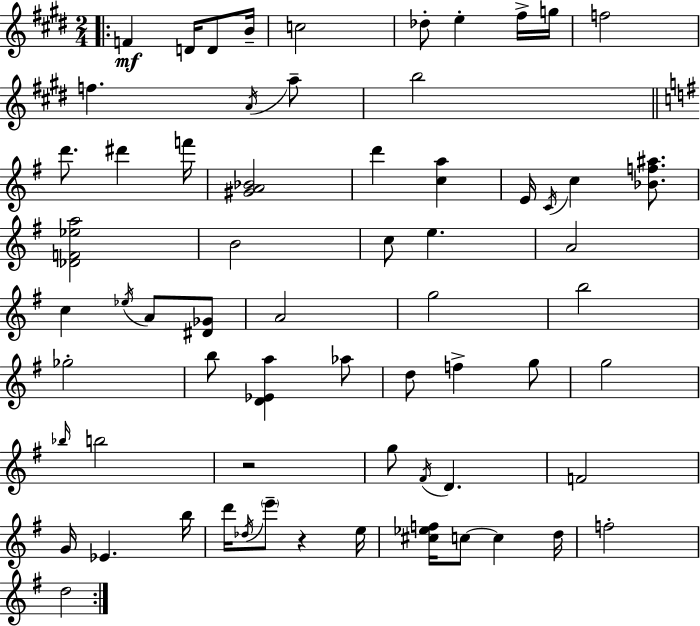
X:1
T:
M:2/4
L:1/8
K:E
|: !mf!=F2 =D/2 =D !tenuto!B/2 | =c4 | ._d .e2 !accent!f/2 =g/2 | =f4 |
=f3 {/A/2} !tenuto!a | b4 ||
K:G
d'3/2 ^d'2 =f'/2 | [^GA_B]4 | d'2 [ca]2 | E/2 {/C/2} c2 [_B=f^a]3/2 |
[_D=F_ea]4 | B4 | c e3 | A4 |
c2 {/_e/2} A [^D_G] | A4 | g4 | b4 |
._g4 | b [D_Ea]2 _a | d !accent!=f2 g | g4 |
{_b/2} =b4 | z4 | g {/F/2} D3 | =F4 |
G/2 _E3 b/2 | d'/2 {/_d/2} !tenuto!e' z2 e/2 | [^c_e=f]/2 =c- =c2 d/2 | .=f4 |
d4 :|